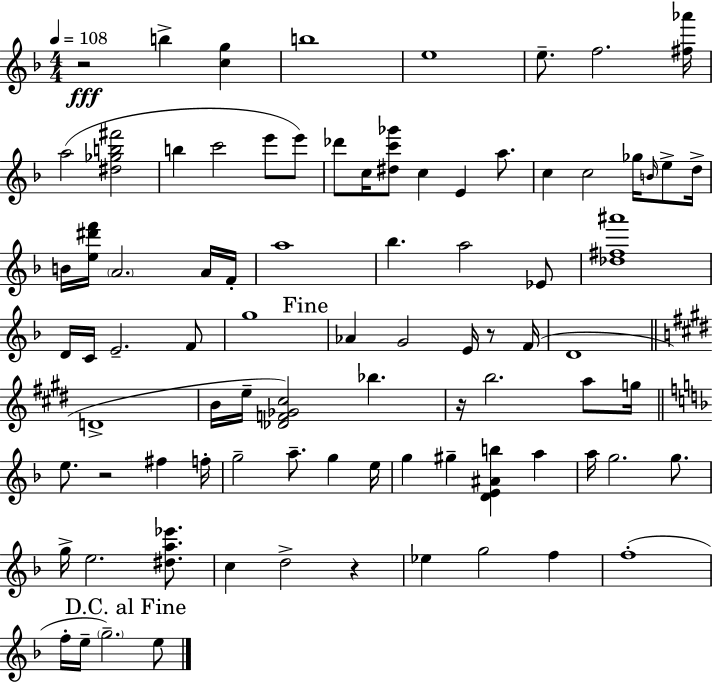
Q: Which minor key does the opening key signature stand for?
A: D minor